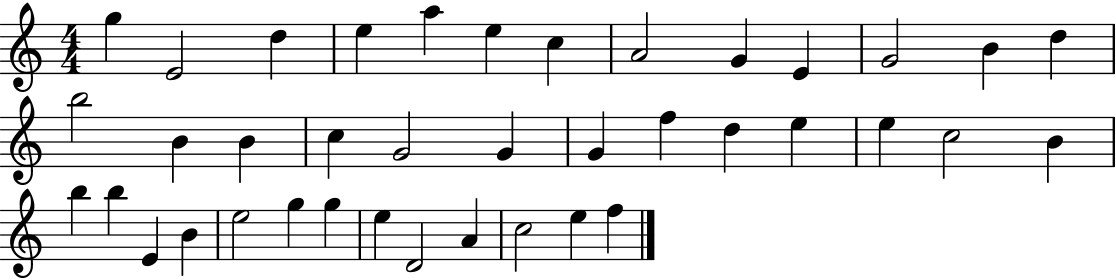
{
  \clef treble
  \numericTimeSignature
  \time 4/4
  \key c \major
  g''4 e'2 d''4 | e''4 a''4 e''4 c''4 | a'2 g'4 e'4 | g'2 b'4 d''4 | \break b''2 b'4 b'4 | c''4 g'2 g'4 | g'4 f''4 d''4 e''4 | e''4 c''2 b'4 | \break b''4 b''4 e'4 b'4 | e''2 g''4 g''4 | e''4 d'2 a'4 | c''2 e''4 f''4 | \break \bar "|."
}